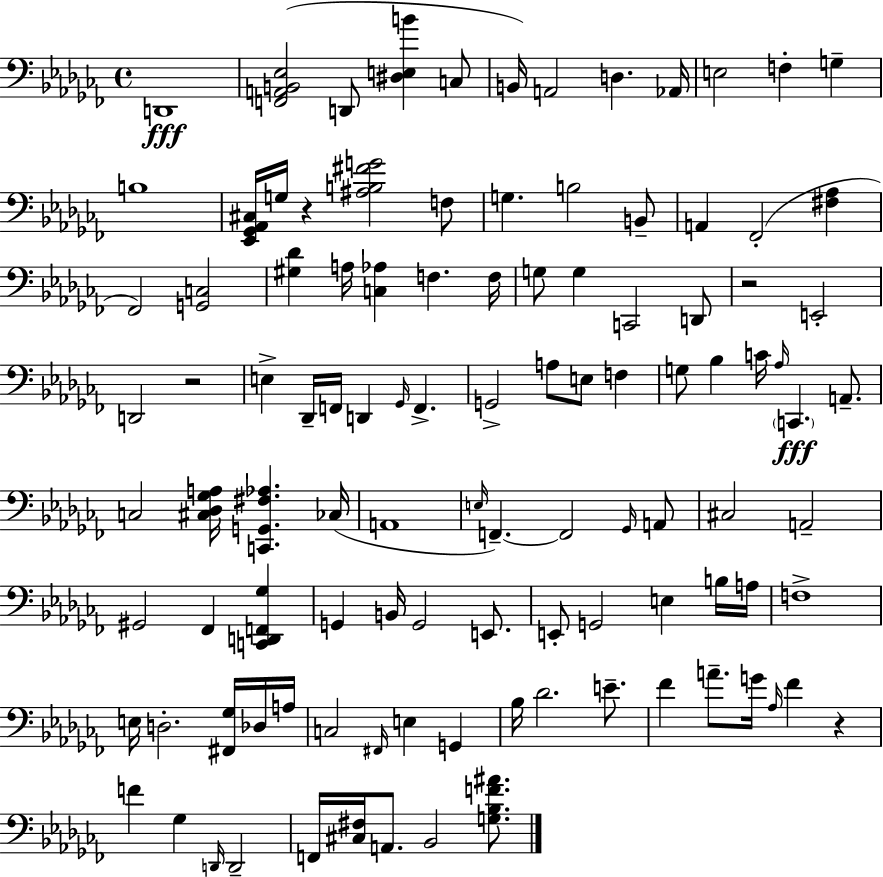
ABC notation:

X:1
T:
M:C
L:1/8
K:Abm clef=bass
!fff!=D,,8 | ([=F,,=A,,=B,,E,]4 =D,, [^D,=E,=B]2 =C, | =B,,/2) =A,,4 =D,3 _A,,/2 | =E,4 .=F,2 !tenuto!=G,2 |
=B,8 | [E,,G,,A,,^C,]/2 =G,/2 z2 [^A,=B,^F=G]4 =F, | =G,3 =B,4 !tenuto!=B,, | =A,,2 (.F,,4 [^F,_A,]2 |
F,,4) [=G,,=C,]4 | [^G,D]2 =A,/2 [=C,_A,]2 =F,3 =F,/2 | =G, =G,2 =C,,4 =D,, | z4 .=E,,4 |
=D,,4 z4 | !accent!=E,2 !tenuto!D,,/2 =F,,/2 =D,,2 {G,,/2} !accent!=F,,3 | !accent!=G,,4 =A, =E, =F,2 | =G, B,2 =C/2 {A,/2} !fff!=C,,3 !tenuto!=A,,3/2 |
=C,4 [^C,D,G,=A,]/2 [=C,,=G,,^F,_A,]3 (_C,/2 | =A,,8 | {=E,/2} !tenuto!=F,,3-) =F,,4 {G,,/2} =A,, | ^C,4 !tenuto!=A,,4 |
^G,,4 F,,2 [=C,,=D,,=F,,_G,]2 | =G,,2 =B,,/2 =G,,4 =E,,3/2 | .=E,, =G,,4 =E,2 =B,/2 =A,/2 | !accent!=F,8 |
=E,/2 .=D,6 [^F,,G,]/2 _D,/2 =A,/2 | =C,4 {^F,,/2} =E,2 =G,,2 | B,/2 D6 !tenuto!=E3/2 | F2 !tenuto!=A3/2 =G/2 {_A,/2} F2 z2 |
=F2 G,2 {=D,,/2} !tenuto!=D,,4 | =F,,/2 [^C,^F,]/2 =A,,3/2 B,,4 [=G,B,=F^A]3/2 |]